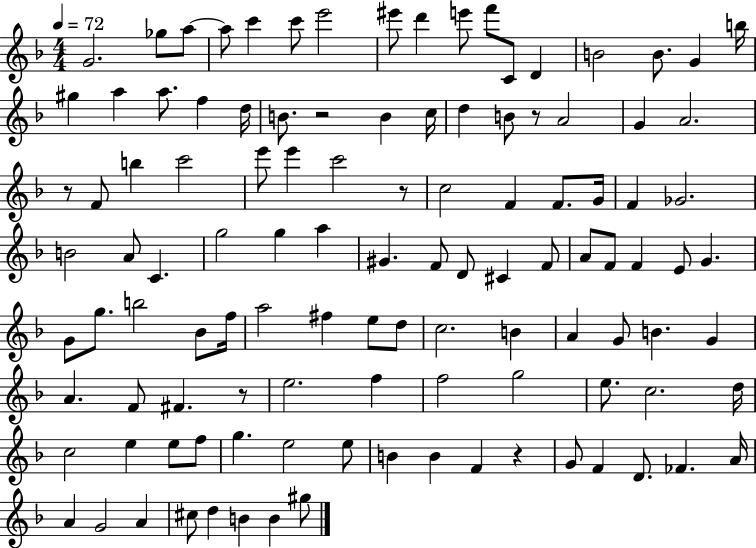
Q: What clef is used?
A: treble